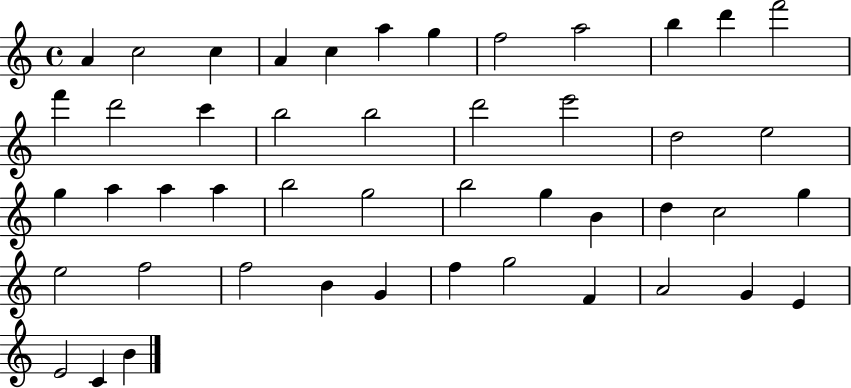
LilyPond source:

{
  \clef treble
  \time 4/4
  \defaultTimeSignature
  \key c \major
  a'4 c''2 c''4 | a'4 c''4 a''4 g''4 | f''2 a''2 | b''4 d'''4 f'''2 | \break f'''4 d'''2 c'''4 | b''2 b''2 | d'''2 e'''2 | d''2 e''2 | \break g''4 a''4 a''4 a''4 | b''2 g''2 | b''2 g''4 b'4 | d''4 c''2 g''4 | \break e''2 f''2 | f''2 b'4 g'4 | f''4 g''2 f'4 | a'2 g'4 e'4 | \break e'2 c'4 b'4 | \bar "|."
}